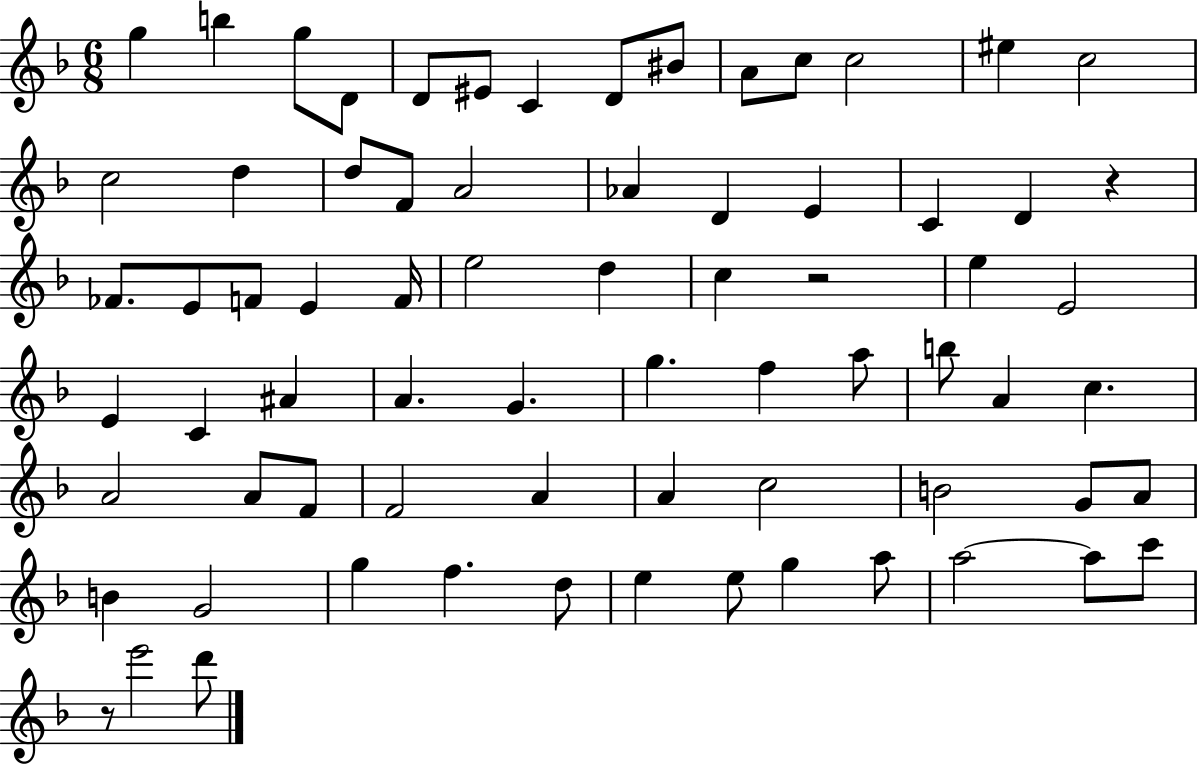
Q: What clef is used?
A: treble